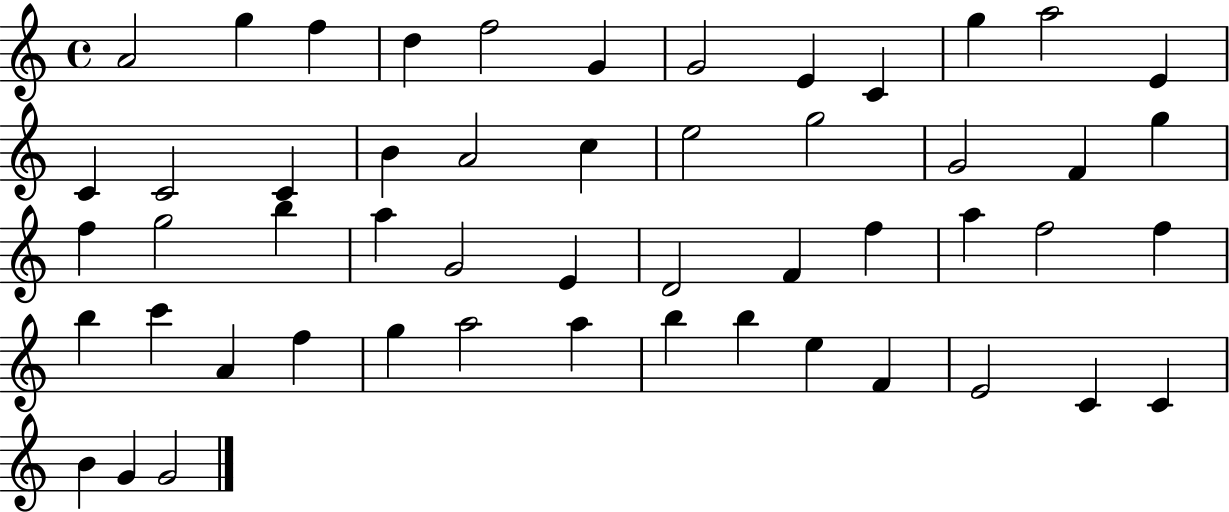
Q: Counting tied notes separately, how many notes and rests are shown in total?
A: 52